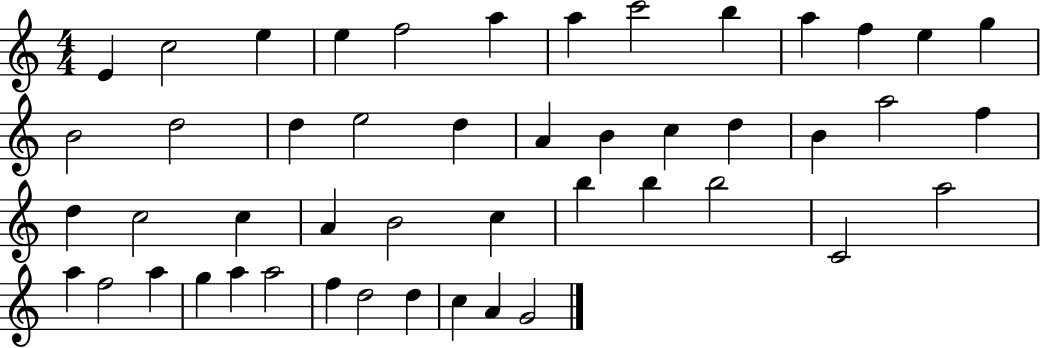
X:1
T:
M:4/4
L:1/8
K:C
E2 c4 e2 | e2 f4 a2 | a2 c'4 b2 | a2 f2 e2 g2 |
B4 d4 | d2 e4 d2 | A2 B2 c2 d2 | B2 a4 f2 |
d2 c4 c2 | A2 B4 c2 | b2 b2 b4 | C4 a4 |
a2 f4 a2 | g2 a2 a4 | f2 d4 d2 | c2 A2 G4 |]